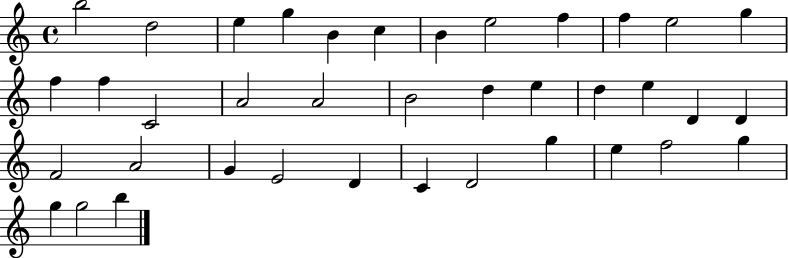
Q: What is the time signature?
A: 4/4